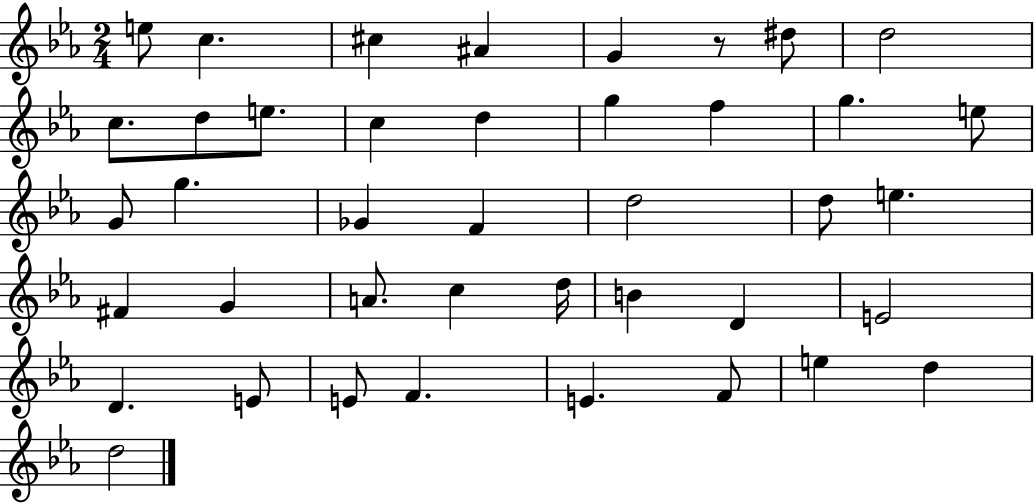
{
  \clef treble
  \numericTimeSignature
  \time 2/4
  \key ees \major
  e''8 c''4. | cis''4 ais'4 | g'4 r8 dis''8 | d''2 | \break c''8. d''8 e''8. | c''4 d''4 | g''4 f''4 | g''4. e''8 | \break g'8 g''4. | ges'4 f'4 | d''2 | d''8 e''4. | \break fis'4 g'4 | a'8. c''4 d''16 | b'4 d'4 | e'2 | \break d'4. e'8 | e'8 f'4. | e'4. f'8 | e''4 d''4 | \break d''2 | \bar "|."
}